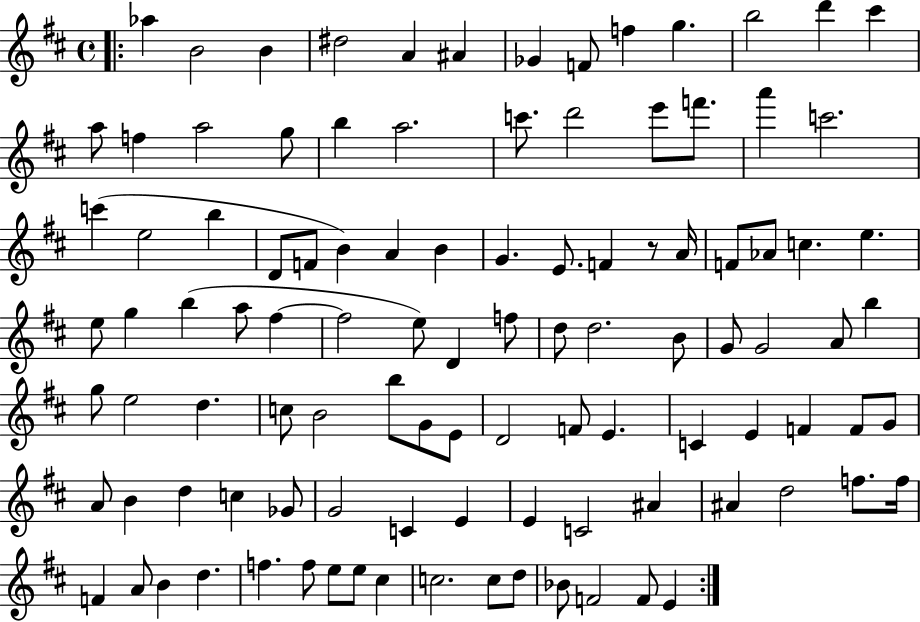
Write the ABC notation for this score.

X:1
T:
M:C
L:1/8
K:D
|: _a2 B4 B2 | ^d4 A2 ^A2 | _G2 =F =f2 =g3 | b4 d'2 c'2 |
a =f2 a4 g | b2 a6 | =c'3/2 d'4 e' =f'3/2 | a'2 =c'6 |
(=c'2 e4 b2 | D =F B2) A2 B2 | G3 E3/2 =F2 z A/2 | =F _A =c3 e3 |
e g2 (b2 a f2- | f4 e) D2 =f | d d6 B | G G4 A b2 |
g e4 d3 | =c B4 b G E | D4 =F E3 | =C2 E2 =F2 =F G |
A B2 d2 =c2 _G | G4 =C2 E2 | E2 =C4 ^A2 | ^A2 d4 =f3/2 =f/2 |
=F2 A B2 d3 | =f3 =f e e c2 | =c6 =c d | _B =F4 =F E2 :|